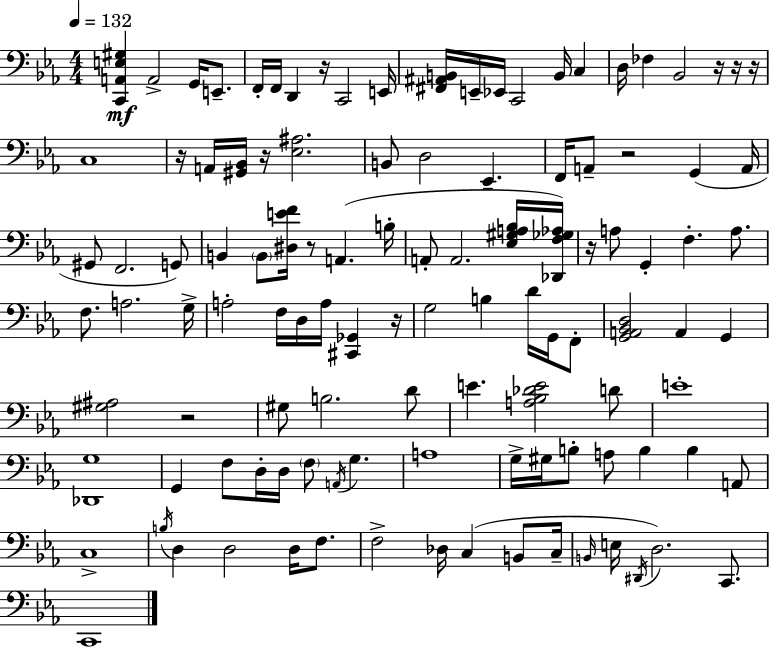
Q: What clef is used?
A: bass